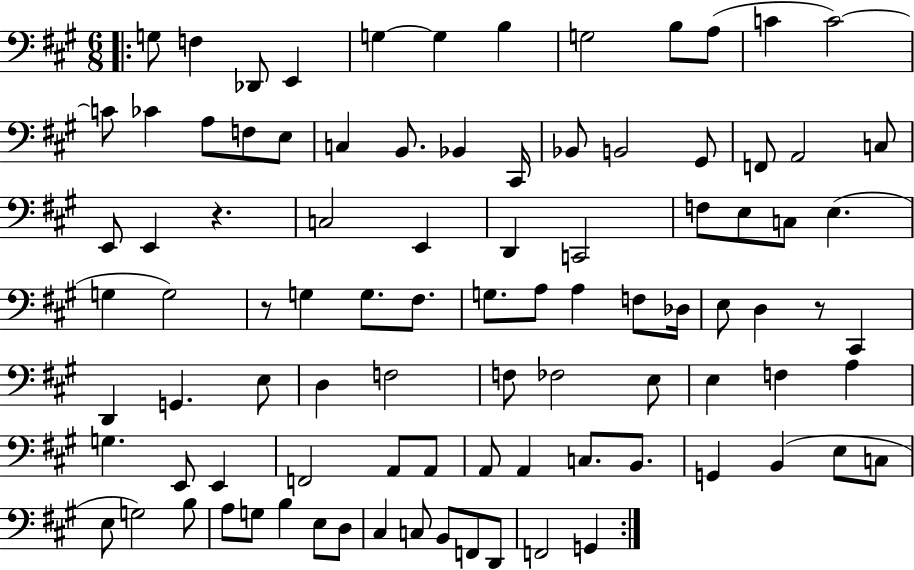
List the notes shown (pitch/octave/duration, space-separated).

G3/e F3/q Db2/e E2/q G3/q G3/q B3/q G3/h B3/e A3/e C4/q C4/h C4/e Cb4/q A3/e F3/e E3/e C3/q B2/e. Bb2/q C#2/s Bb2/e B2/h G#2/e F2/e A2/h C3/e E2/e E2/q R/q. C3/h E2/q D2/q C2/h F3/e E3/e C3/e E3/q. G3/q G3/h R/e G3/q G3/e. F#3/e. G3/e. A3/e A3/q F3/e Db3/s E3/e D3/q R/e C#2/q D2/q G2/q. E3/e D3/q F3/h F3/e Fb3/h E3/e E3/q F3/q A3/q G3/q. E2/e E2/q F2/h A2/e A2/e A2/e A2/q C3/e. B2/e. G2/q B2/q E3/e C3/e E3/e G3/h B3/e A3/e G3/e B3/q E3/e D3/e C#3/q C3/e B2/e F2/e D2/e F2/h G2/q